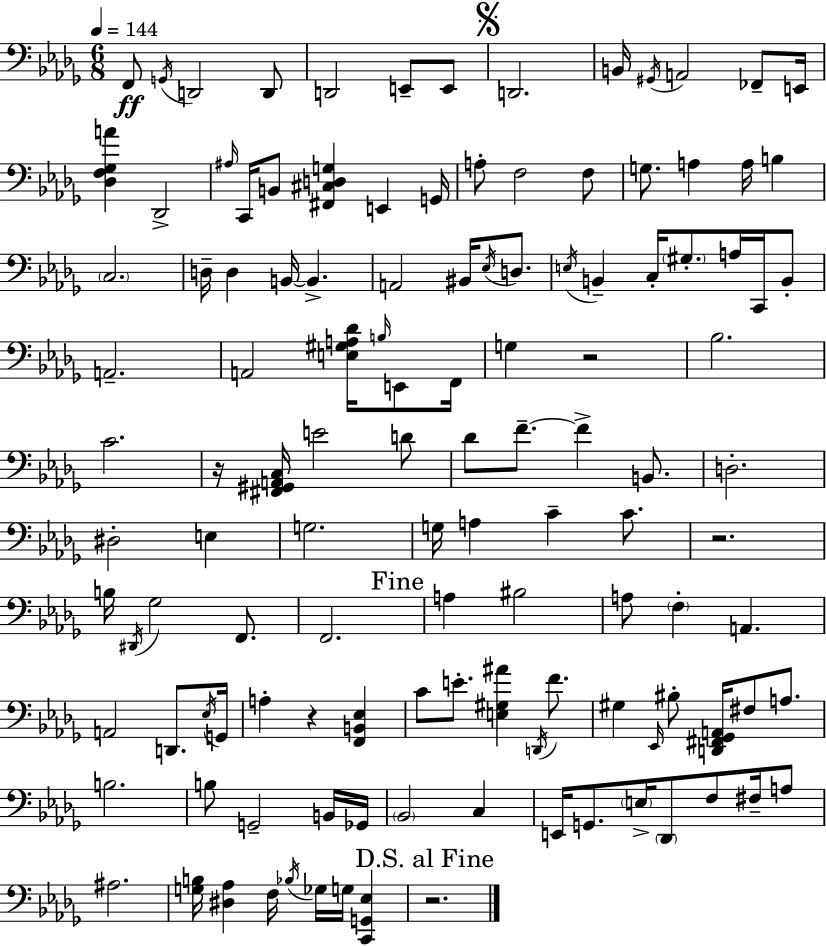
{
  \clef bass
  \numericTimeSignature
  \time 6/8
  \key bes \minor
  \tempo 4 = 144
  f,8\ff \acciaccatura { g,16 } d,2 d,8 | d,2 e,8-- e,8 | \mark \markup { \musicglyph "scripts.segno" } d,2. | b,16 \acciaccatura { gis,16 } a,2 fes,8-- e,16 | \break <des f ges a'>4 des,2-> | \grace { ais16 } c,16 b,8 <fis, cis d g>4 e,4 g,16 | a8-. f2 f8 | g8. a4 a16 b4 | \break \parenthesize c2. | d16-- d4 b,16~ b,4.-> | a,2 bis,16 \acciaccatura { ees16 } d8. | \acciaccatura { e16 } b,4-- c16-. \parenthesize gis8.-. a16 c,16 b,8-. | \break a,2.-- | a,2 <e gis a des'>16 \grace { b16 } e,8 f,16 | g4 r2 | bes2. | \break c'2. | r16 <fis, gis, a, c>16 e'2 d'8 | des'8 f'8.--~ f'4-> b,8. | d2.-. | \break dis2-. e4 | g2. | g16 a4 c'4-- c'8. | r2. | \break b16 \acciaccatura { dis,16 } ges2 f,8. | f,2. | \once \override Score.RehearsalMark.break-visibility = #begin-of-line-invisible \once \override Score.RehearsalMark.self-alignment-X = #RIGHT \mark "Fine" a4 bis2 | a8 \parenthesize f4-. a,4. | \break a,2 d,8. \acciaccatura { ees16 } g,16 | a4-. r4 <f, b, ees>4 | c'8 e'8.-. <e gis ais'>4 \acciaccatura { d,16 } f'8. | gis4 \grace { ees,16 } bis8-. <d, fis, ges, a,>16 fis8 a8. | \break b2. | b8 g,2-- b,16 ges,16 | \parenthesize bes,2 c4 | e,16 g,8. \parenthesize e16-> \parenthesize des,8 f8 fis16-- a8 | \break ais2. | <g b>16 <dis aes>4 f16 \acciaccatura { bes16 } ges16 g16 <c, g, ees>4 | r2. | \once \override Score.RehearsalMark.break-visibility = #begin-of-line-invisible \once \override Score.RehearsalMark.self-alignment-X = #RIGHT \mark "D.S. al Fine" \bar "|."
}